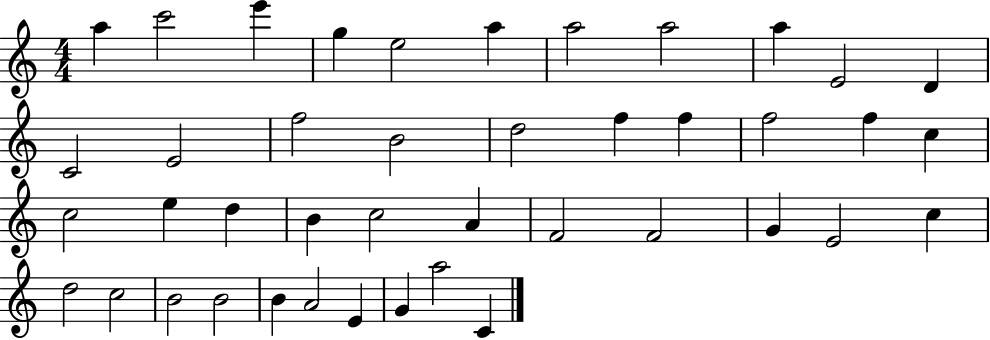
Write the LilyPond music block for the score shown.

{
  \clef treble
  \numericTimeSignature
  \time 4/4
  \key c \major
  a''4 c'''2 e'''4 | g''4 e''2 a''4 | a''2 a''2 | a''4 e'2 d'4 | \break c'2 e'2 | f''2 b'2 | d''2 f''4 f''4 | f''2 f''4 c''4 | \break c''2 e''4 d''4 | b'4 c''2 a'4 | f'2 f'2 | g'4 e'2 c''4 | \break d''2 c''2 | b'2 b'2 | b'4 a'2 e'4 | g'4 a''2 c'4 | \break \bar "|."
}